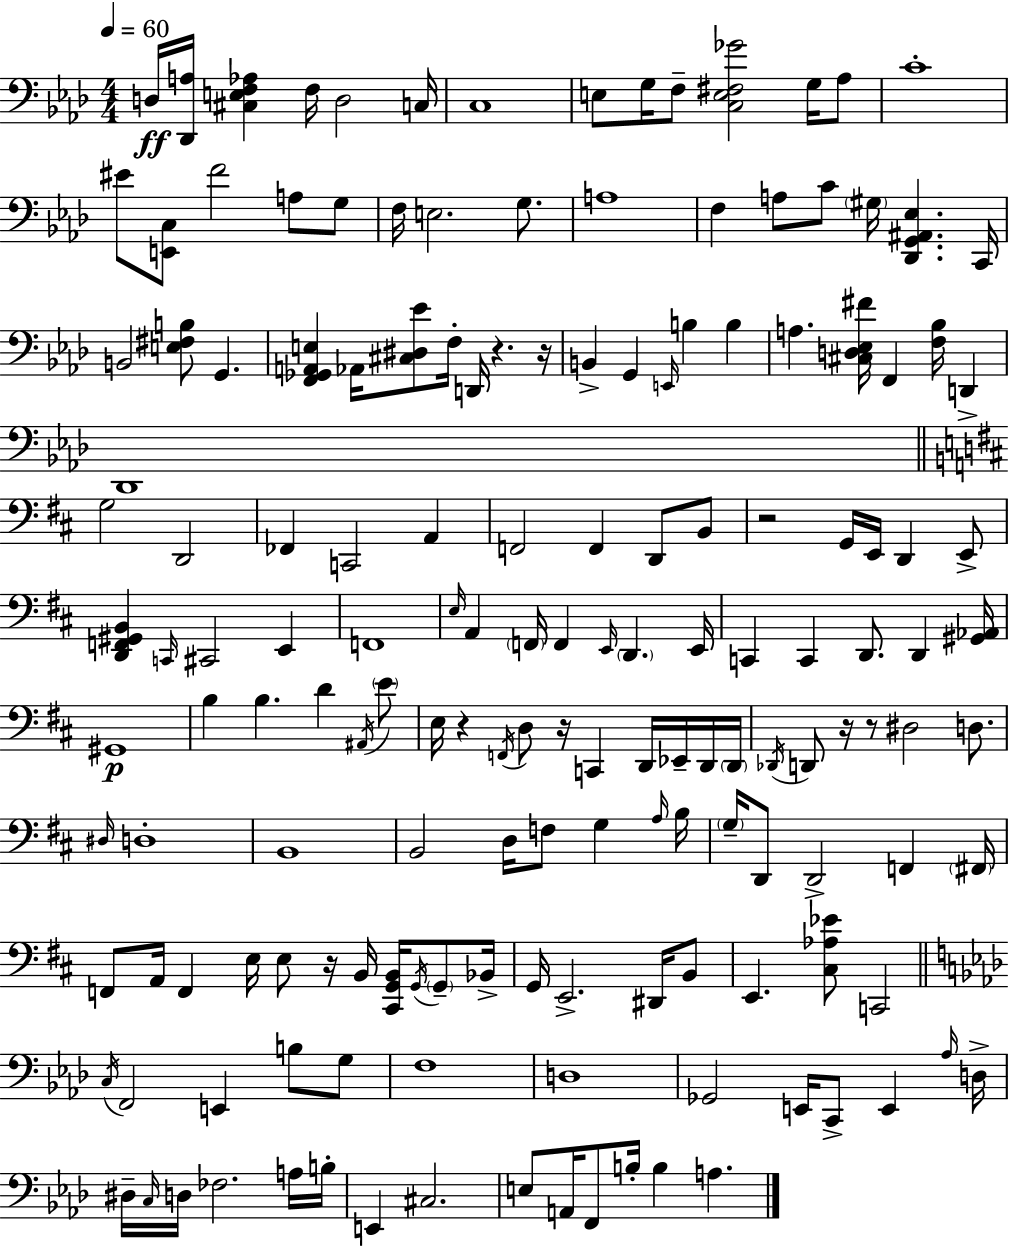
{
  \clef bass
  \numericTimeSignature
  \time 4/4
  \key aes \major
  \tempo 4 = 60
  d16\ff <des, a>16 <cis e f aes>4 f16 d2 c16 | c1 | e8 g16 f8-- <c e fis ges'>2 g16 aes8 | c'1-. | \break eis'8 <e, c>8 f'2 a8 g8 | f16 e2. g8. | a1 | f4 a8 c'8 \parenthesize gis16 <des, g, ais, ees>4. c,16 | \break b,2 <e fis b>8 g,4. | <f, ges, a, e>4 aes,16 <cis dis ees'>8 f16-. d,16 r4. r16 | b,4-> g,4 \grace { e,16 } b4 b4 | a4. <cis d ees fis'>16 f,4 <f bes>16 d,4-> | \break des,1 | \bar "||" \break \key b \minor g2 d,2 | fes,4 c,2 a,4 | f,2 f,4 d,8 b,8 | r2 g,16 e,16 d,4 e,8-> | \break <d, f, gis, b,>4 \grace { c,16 } cis,2 e,4 | f,1 | \grace { e16 } a,4 \parenthesize f,16 f,4 \grace { e,16 } \parenthesize d,4. e,16 | c,4 c,4 d,8. d,4 <gis, aes,>16 | \break gis,1\p | b4 b4. d'4 \acciaccatura { ais,16 } \parenthesize e'8 | e16 r4 \acciaccatura { f,16 } d8 r16 c,4 d,16 ees,16-- d,16 \parenthesize d,16 | \acciaccatura { des,16 } d,8 r16 r8 dis2 d8. | \break \grace { dis16 } d1-. | b,1 | b,2 d16 f8 g4 \grace { a16 } b16 | \parenthesize g16-- d,8 d,2-> f,4 \parenthesize fis,16 | \break f,8 a,16 f,4 e16 e8 r16 b,16 <cis, g, b,>16 \acciaccatura { g,16 } \parenthesize g,8-- bes,16-> | g,16 e,2.-> dis,16 b,8 | e,4. <cis aes ees'>8 c,2 | \bar "||" \break \key aes \major \acciaccatura { c16 } f,2 e,4 b8 g8 | f1 | d1 | ges,2 e,16 c,8-> e,4 \grace { aes16 } d16-> | \break dis16-- \grace { c16 } d16 fes2. a16 b16-. | e,4 cis2. | e8 a,16 f,8 b16-. b4 a4. | \bar "|."
}